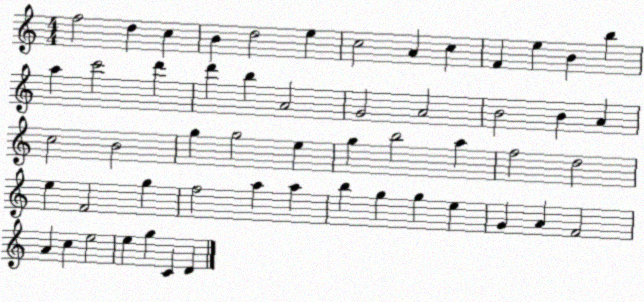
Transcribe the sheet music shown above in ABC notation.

X:1
T:
M:4/4
L:1/8
K:C
f4 d2 c2 | B2 d4 e2 | c4 A2 c2 | F2 e2 B2 b2 |
a2 c'4 d'2 | d'2 b2 A4 | G4 A4 | B4 B2 A2 |
c4 B4 | g2 g4 e2 | g2 b4 a2 | f4 d4 |
e2 F4 g2 | f4 a2 a2 | b2 g2 g2 e2 | G2 A2 F4 |
A2 c2 e4 | e2 g2 C2 D2 |]